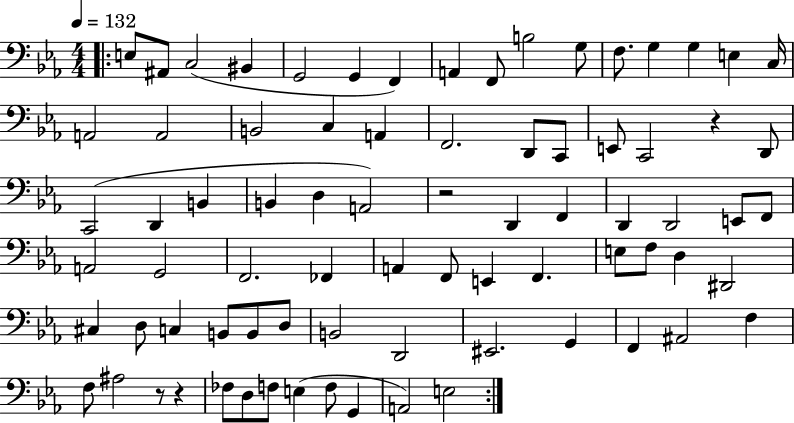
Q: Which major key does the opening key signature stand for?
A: Eb major